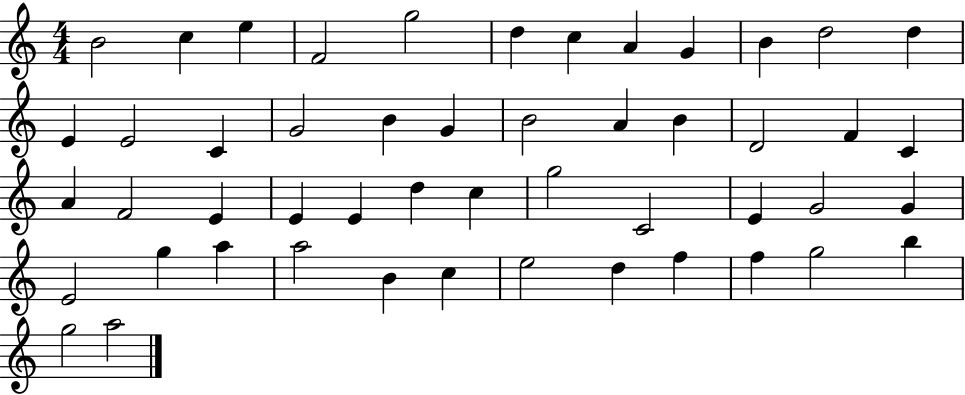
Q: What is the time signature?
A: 4/4